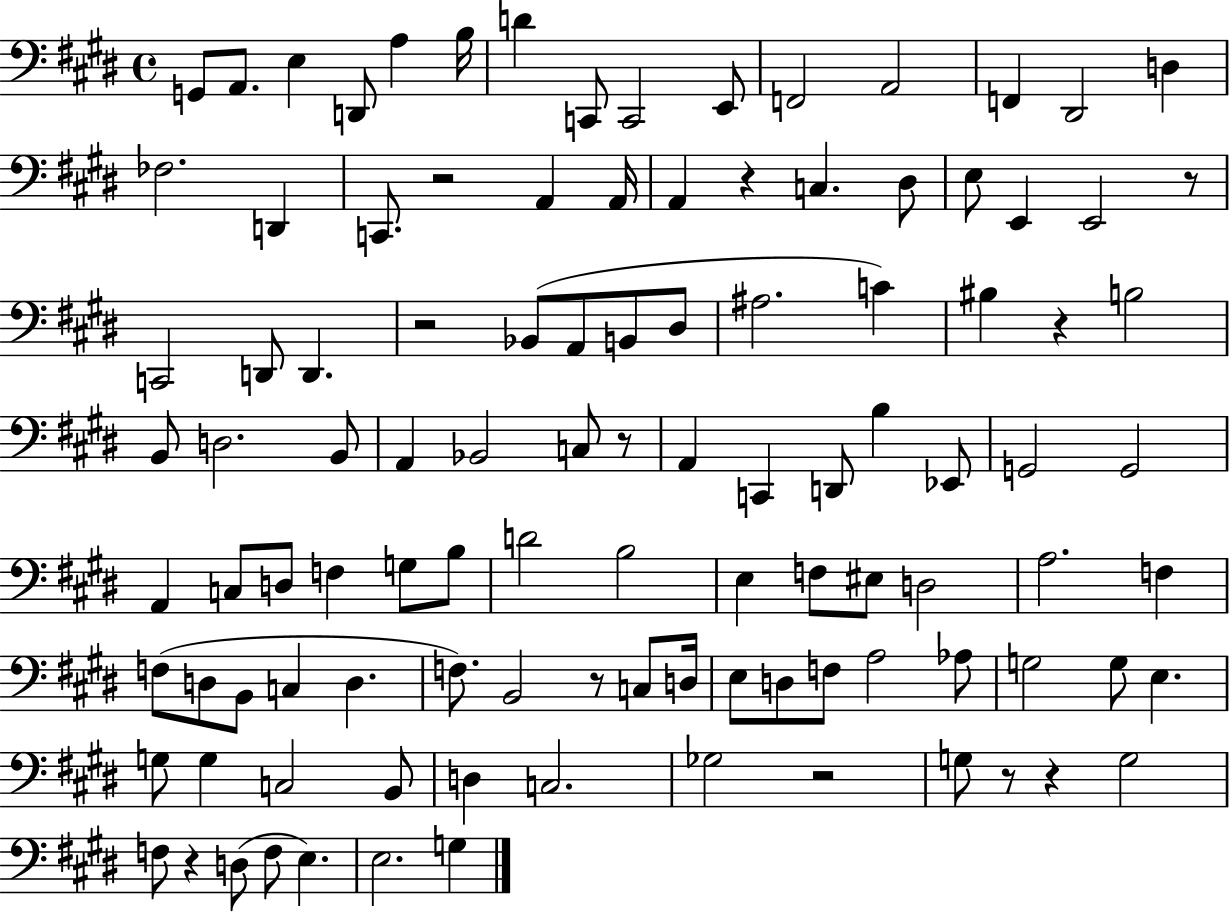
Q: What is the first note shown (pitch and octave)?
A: G2